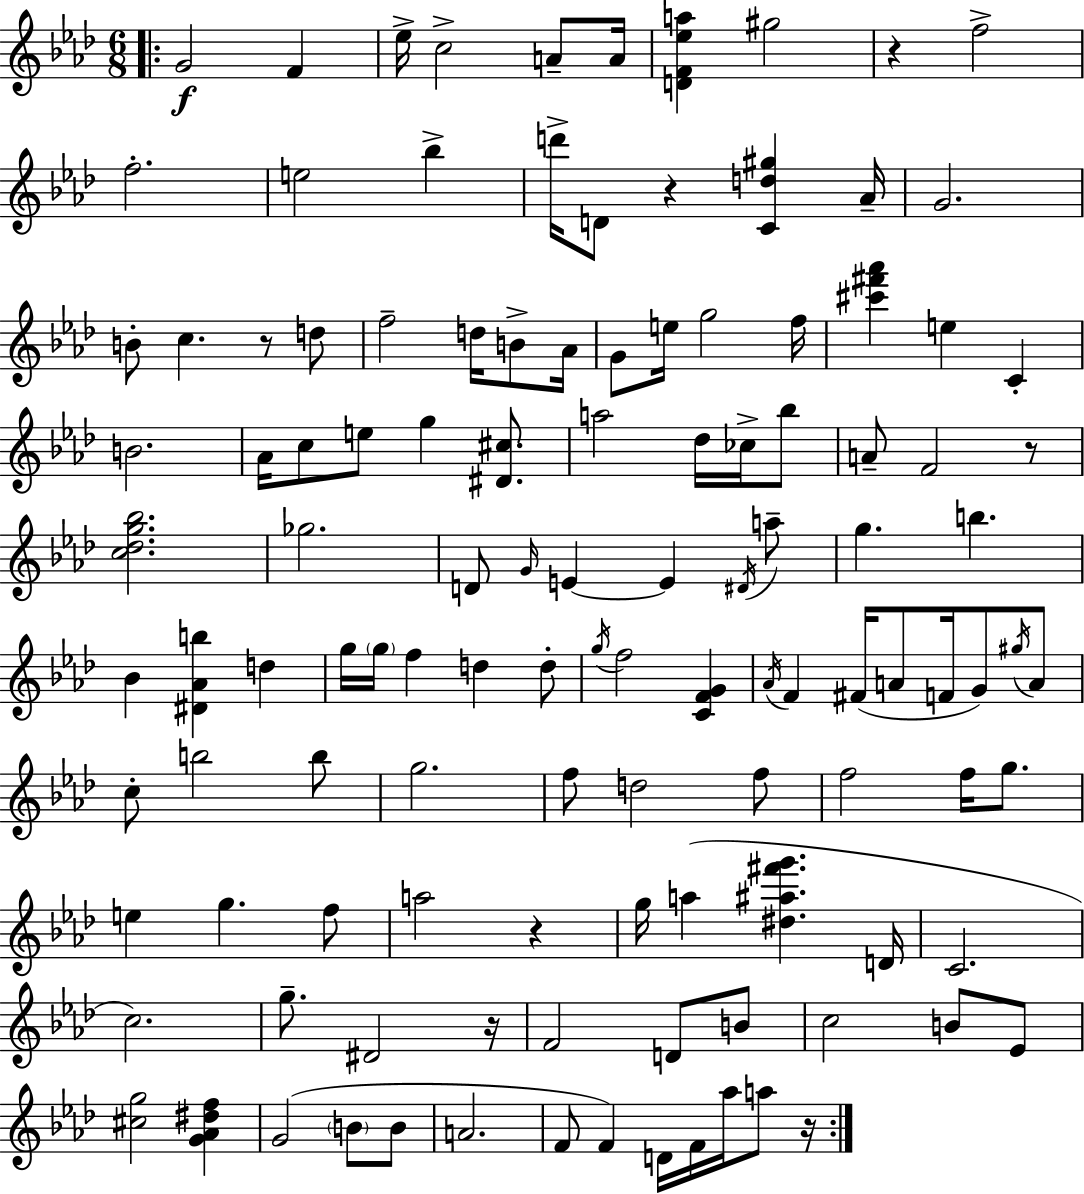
{
  \clef treble
  \numericTimeSignature
  \time 6/8
  \key f \minor
  \repeat volta 2 { \bar ".|:" g'2\f f'4 | ees''16-> c''2-> a'8-- a'16 | <d' f' ees'' a''>4 gis''2 | r4 f''2-> | \break f''2.-. | e''2 bes''4-> | d'''16-> d'8 r4 <c' d'' gis''>4 aes'16-- | g'2. | \break b'8-. c''4. r8 d''8 | f''2-- d''16 b'8-> aes'16 | g'8 e''16 g''2 f''16 | <cis''' fis''' aes'''>4 e''4 c'4-. | \break b'2. | aes'16 c''8 e''8 g''4 <dis' cis''>8. | a''2 des''16 ces''16-> bes''8 | a'8-- f'2 r8 | \break <c'' des'' g'' bes''>2. | ges''2. | d'8 \grace { g'16 } e'4~ e'4 \acciaccatura { dis'16 } a''8-- | g''4. b''4. | \break bes'4 <dis' aes' b''>4 d''4 | g''16 \parenthesize g''16 f''4 d''4 d''8-. | \acciaccatura { g''16 } f''2 <c' f' g'>4 | \acciaccatura { aes'16 } f'4 fis'16( a'8 f'16 g'8) \acciaccatura { gis''16 } a'8 | \break c''8-. b''2 b''8 | g''2. | f''8 d''2 f''8 | f''2 f''16 g''8. | \break e''4 g''4. f''8 | a''2 r4 | g''16 a''4( <dis'' ais'' fis''' g'''>4. d'16 | c'2. | \break c''2.) | g''8.-- dis'2 r16 | f'2 d'8 b'8 | c''2 b'8 ees'8 | \break <cis'' g''>2 <g' aes' dis'' f''>4 | g'2( \parenthesize b'8 b'8 | a'2. | f'8 f'4) d'16 f'16 aes''16 a''8 r16 | \break }
}